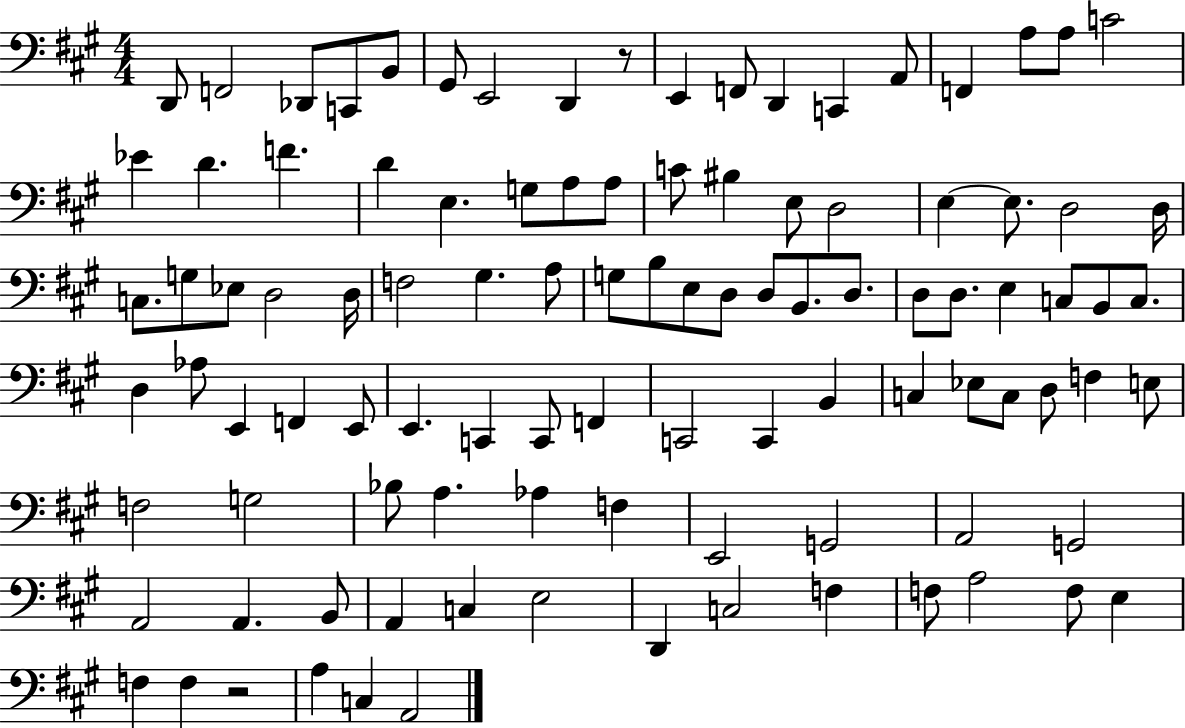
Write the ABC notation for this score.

X:1
T:
M:4/4
L:1/8
K:A clef=bass
D,, =F,,4 _D,, =C,, B,, | G,, E,,4 D,,2 z | E,,2 =F,, D,,2 =C,,2 A,, | =F,,2 A, A, =C4 |
_E2 D3 =F3 | D2 E,3 =G, A, A, | =C ^B,2 E, D,4 | E,2- E,3/2 D,4 D,/2 |
=C,3/2 =G, _E, D,4 D,/2 | =F,4 G,3 A, | =G, B, E, D, D, B,,3/2 D,3/2 | D, D,3/2 E,2 =C, B,, =C,3/2 |
D,2 _A, E,,2 =F,,2 E,, | E,,3 =C,,2 =C,, =F,,2 | =C,,4 =C,,2 B,,2 | =C,2 _E, =C, D, =F,2 =E, |
=F,4 =G,4 | _B, A,3 _A,2 =F,2 | E,,4 =G,,4 | A,,4 =G,,4 |
A,,4 A,,3 B,, | A,,2 =C,2 E,4 | D,,2 =C,4 =F,2 | =F, A,4 =F, E,2 |
=F,2 =F,2 z4 | A,2 =C,2 A,,4 |]